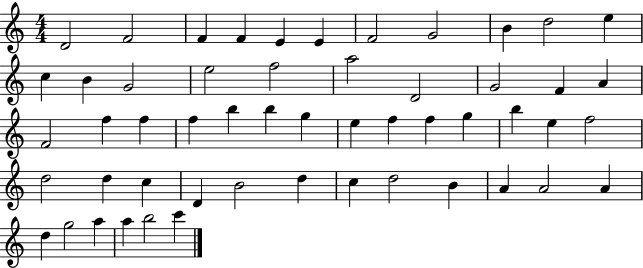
X:1
T:
M:4/4
L:1/8
K:C
D4 F4 | F2 F2 E2 E2 | F4 G4 | B2 d4 e2 |
c2 B2 G4 | e4 f4 | a4 D4 | G4 F2 A2 |
F4 f2 f2 | f2 b2 b2 g2 | e2 f2 f2 g2 | b2 e2 f4 |
d4 d2 c2 | D2 B4 d2 | c2 d4 B2 | A2 A4 A2 |
d2 g4 a2 | a2 b4 c'2 |]